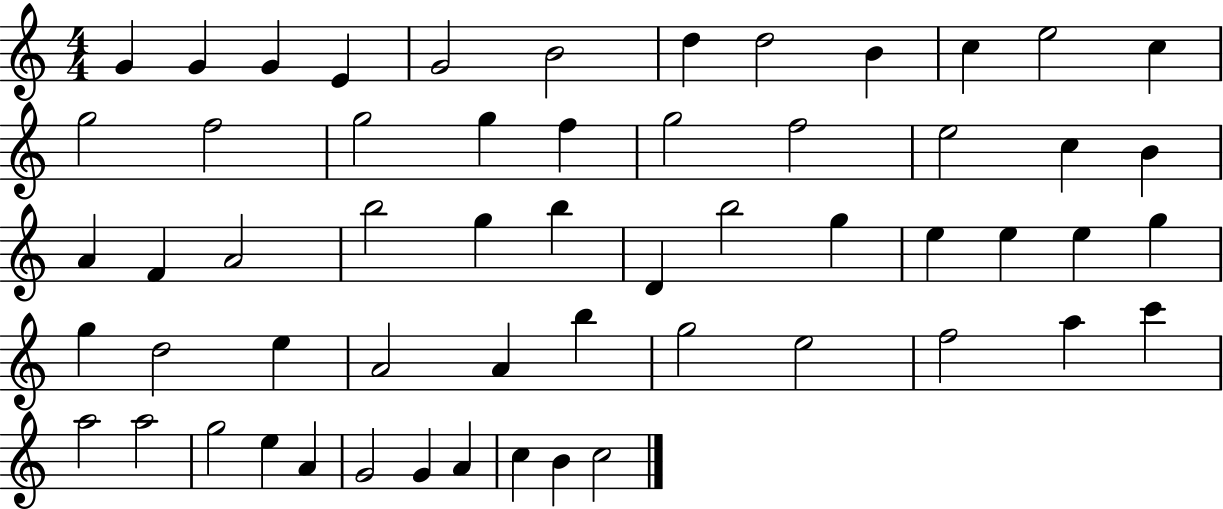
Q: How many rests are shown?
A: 0